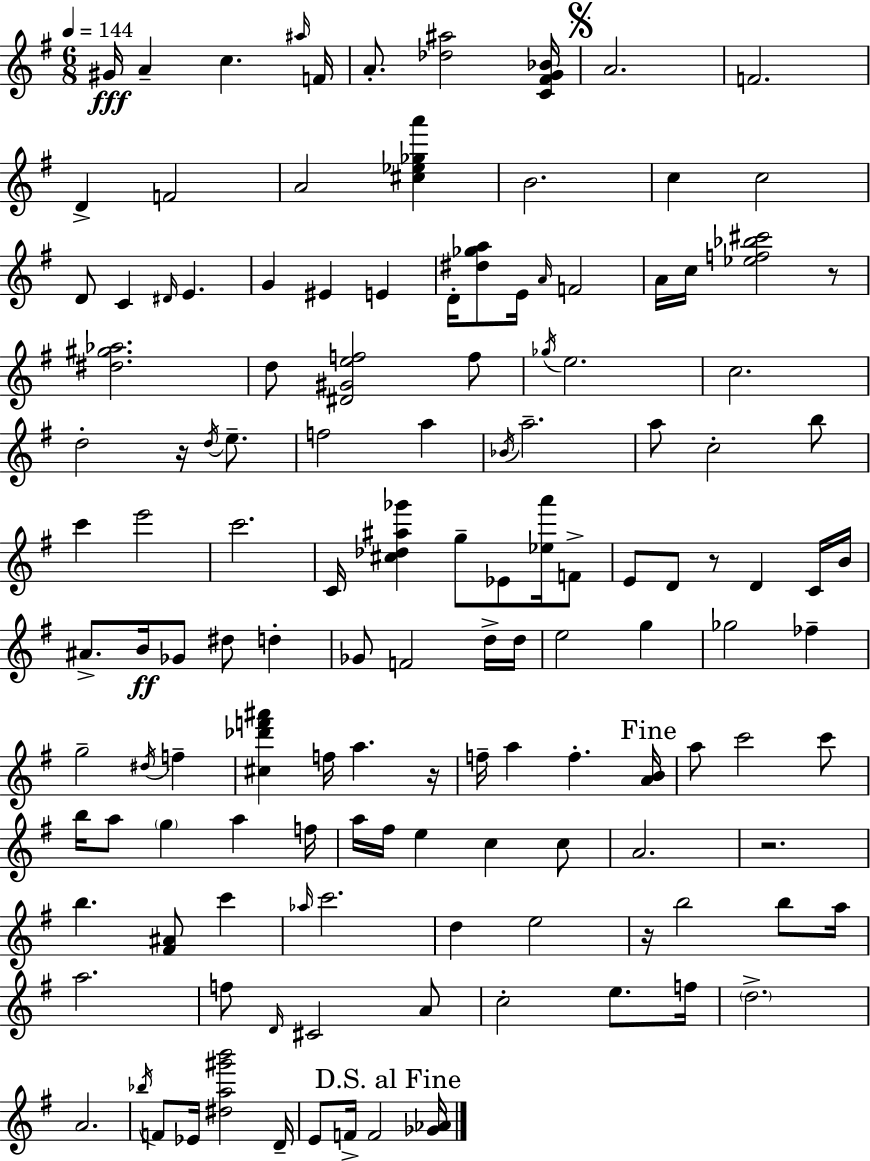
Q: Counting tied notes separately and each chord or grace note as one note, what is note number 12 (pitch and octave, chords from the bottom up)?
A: F4